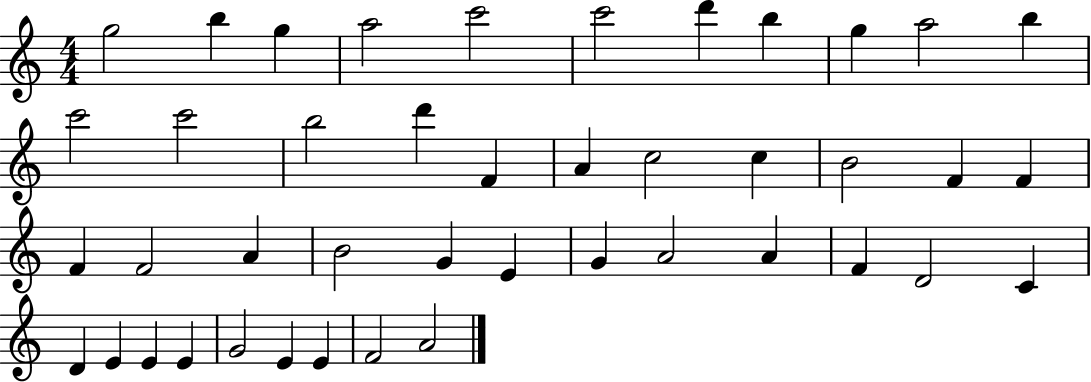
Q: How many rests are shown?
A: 0